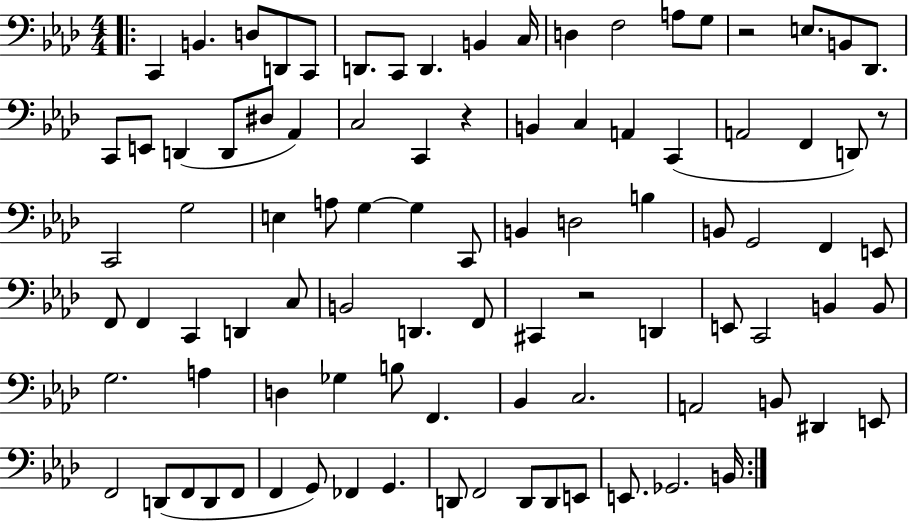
{
  \clef bass
  \numericTimeSignature
  \time 4/4
  \key aes \major
  \repeat volta 2 { \bar ".|:" c,4 b,4. d8 d,8 c,8 | d,8. c,8 d,4. b,4 c16 | d4 f2 a8 g8 | r2 e8. b,8 des,8. | \break c,8 e,8 d,4( d,8 dis8 aes,4) | c2 c,4 r4 | b,4 c4 a,4 c,4( | a,2 f,4 d,8) r8 | \break c,2 g2 | e4 a8 g4~ g4 c,8 | b,4 d2 b4 | b,8 g,2 f,4 e,8 | \break f,8 f,4 c,4 d,4 c8 | b,2 d,4. f,8 | cis,4 r2 d,4 | e,8 c,2 b,4 b,8 | \break g2. a4 | d4 ges4 b8 f,4. | bes,4 c2. | a,2 b,8 dis,4 e,8 | \break f,2 d,8( f,8 d,8 f,8 | f,4 g,8) fes,4 g,4. | d,8 f,2 d,8 d,8 e,8 | e,8. ges,2. b,16 | \break }
}